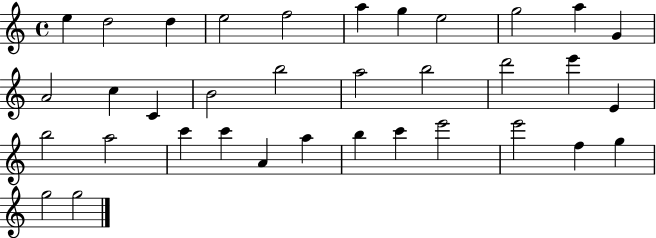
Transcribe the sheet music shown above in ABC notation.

X:1
T:
M:C
L:1/8
K:C
e2 d4 d2 | e4 f4 | a2 g2 e4 | g4 a2 G2 |
A4 c2 C2 | B4 b4 | a4 b4 | d'4 e'2 E2 |
b4 a4 | c'2 c'2 A2 a2 | b2 c'2 e'4 | e'4 f2 g2 |
g4 g4 |]